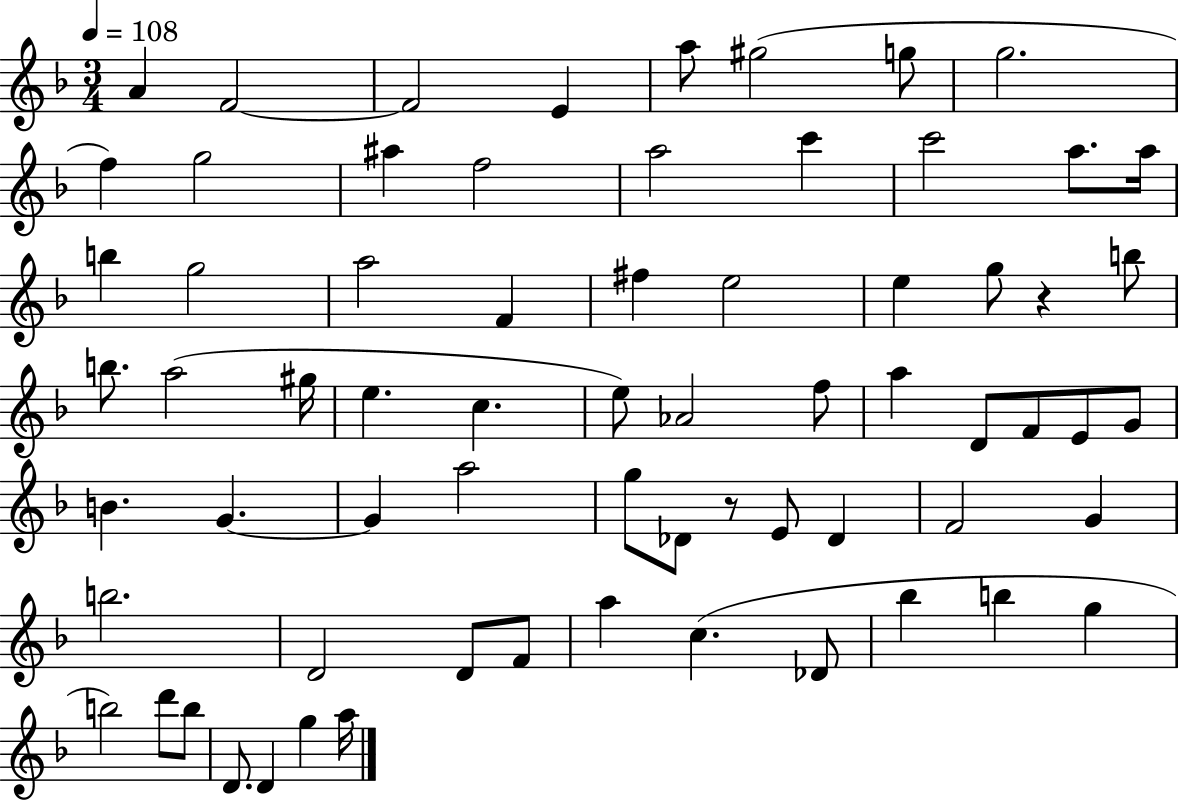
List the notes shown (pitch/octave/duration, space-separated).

A4/q F4/h F4/h E4/q A5/e G#5/h G5/e G5/h. F5/q G5/h A#5/q F5/h A5/h C6/q C6/h A5/e. A5/s B5/q G5/h A5/h F4/q F#5/q E5/h E5/q G5/e R/q B5/e B5/e. A5/h G#5/s E5/q. C5/q. E5/e Ab4/h F5/e A5/q D4/e F4/e E4/e G4/e B4/q. G4/q. G4/q A5/h G5/e Db4/e R/e E4/e Db4/q F4/h G4/q B5/h. D4/h D4/e F4/e A5/q C5/q. Db4/e Bb5/q B5/q G5/q B5/h D6/e B5/e D4/e. D4/q G5/q A5/s